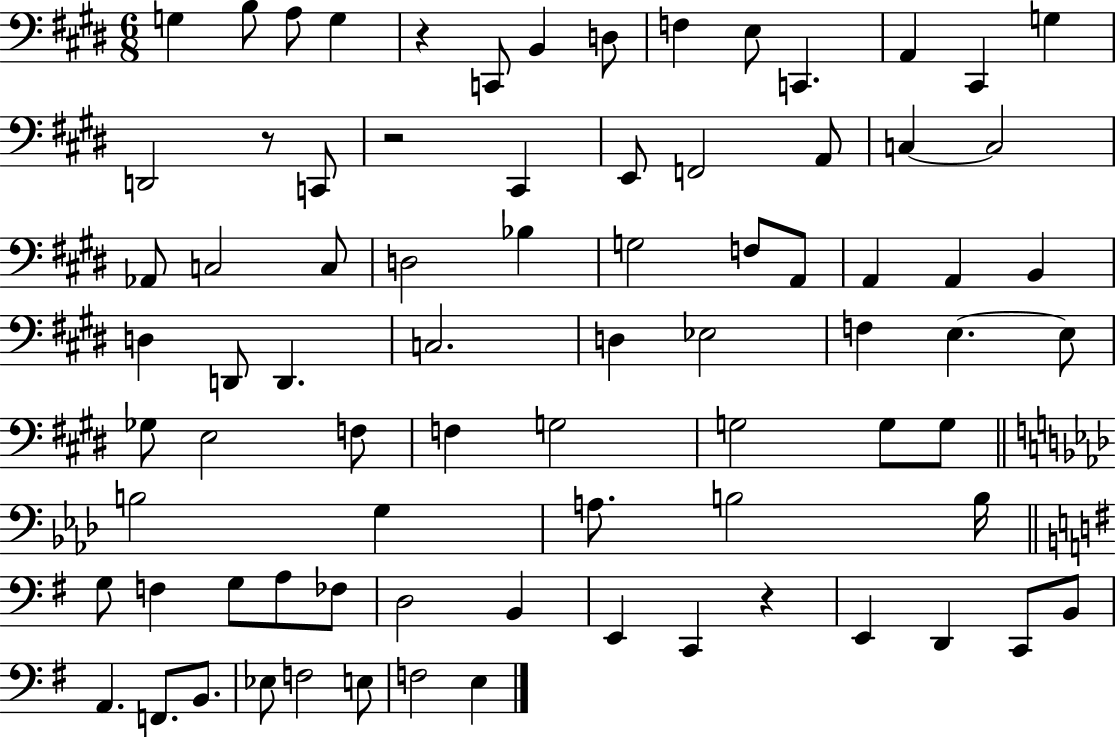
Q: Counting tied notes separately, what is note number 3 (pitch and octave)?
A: A3